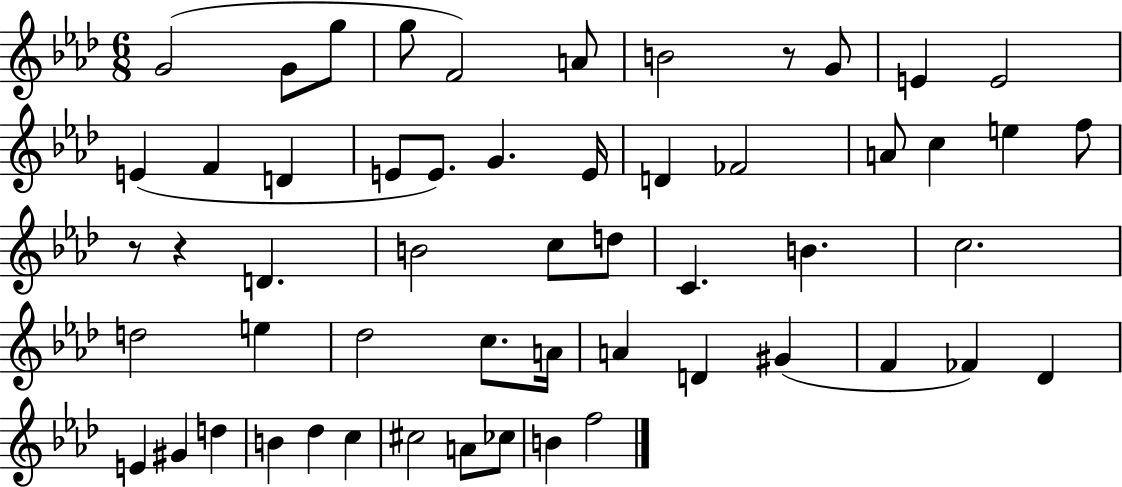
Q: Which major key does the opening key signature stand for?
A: Ab major